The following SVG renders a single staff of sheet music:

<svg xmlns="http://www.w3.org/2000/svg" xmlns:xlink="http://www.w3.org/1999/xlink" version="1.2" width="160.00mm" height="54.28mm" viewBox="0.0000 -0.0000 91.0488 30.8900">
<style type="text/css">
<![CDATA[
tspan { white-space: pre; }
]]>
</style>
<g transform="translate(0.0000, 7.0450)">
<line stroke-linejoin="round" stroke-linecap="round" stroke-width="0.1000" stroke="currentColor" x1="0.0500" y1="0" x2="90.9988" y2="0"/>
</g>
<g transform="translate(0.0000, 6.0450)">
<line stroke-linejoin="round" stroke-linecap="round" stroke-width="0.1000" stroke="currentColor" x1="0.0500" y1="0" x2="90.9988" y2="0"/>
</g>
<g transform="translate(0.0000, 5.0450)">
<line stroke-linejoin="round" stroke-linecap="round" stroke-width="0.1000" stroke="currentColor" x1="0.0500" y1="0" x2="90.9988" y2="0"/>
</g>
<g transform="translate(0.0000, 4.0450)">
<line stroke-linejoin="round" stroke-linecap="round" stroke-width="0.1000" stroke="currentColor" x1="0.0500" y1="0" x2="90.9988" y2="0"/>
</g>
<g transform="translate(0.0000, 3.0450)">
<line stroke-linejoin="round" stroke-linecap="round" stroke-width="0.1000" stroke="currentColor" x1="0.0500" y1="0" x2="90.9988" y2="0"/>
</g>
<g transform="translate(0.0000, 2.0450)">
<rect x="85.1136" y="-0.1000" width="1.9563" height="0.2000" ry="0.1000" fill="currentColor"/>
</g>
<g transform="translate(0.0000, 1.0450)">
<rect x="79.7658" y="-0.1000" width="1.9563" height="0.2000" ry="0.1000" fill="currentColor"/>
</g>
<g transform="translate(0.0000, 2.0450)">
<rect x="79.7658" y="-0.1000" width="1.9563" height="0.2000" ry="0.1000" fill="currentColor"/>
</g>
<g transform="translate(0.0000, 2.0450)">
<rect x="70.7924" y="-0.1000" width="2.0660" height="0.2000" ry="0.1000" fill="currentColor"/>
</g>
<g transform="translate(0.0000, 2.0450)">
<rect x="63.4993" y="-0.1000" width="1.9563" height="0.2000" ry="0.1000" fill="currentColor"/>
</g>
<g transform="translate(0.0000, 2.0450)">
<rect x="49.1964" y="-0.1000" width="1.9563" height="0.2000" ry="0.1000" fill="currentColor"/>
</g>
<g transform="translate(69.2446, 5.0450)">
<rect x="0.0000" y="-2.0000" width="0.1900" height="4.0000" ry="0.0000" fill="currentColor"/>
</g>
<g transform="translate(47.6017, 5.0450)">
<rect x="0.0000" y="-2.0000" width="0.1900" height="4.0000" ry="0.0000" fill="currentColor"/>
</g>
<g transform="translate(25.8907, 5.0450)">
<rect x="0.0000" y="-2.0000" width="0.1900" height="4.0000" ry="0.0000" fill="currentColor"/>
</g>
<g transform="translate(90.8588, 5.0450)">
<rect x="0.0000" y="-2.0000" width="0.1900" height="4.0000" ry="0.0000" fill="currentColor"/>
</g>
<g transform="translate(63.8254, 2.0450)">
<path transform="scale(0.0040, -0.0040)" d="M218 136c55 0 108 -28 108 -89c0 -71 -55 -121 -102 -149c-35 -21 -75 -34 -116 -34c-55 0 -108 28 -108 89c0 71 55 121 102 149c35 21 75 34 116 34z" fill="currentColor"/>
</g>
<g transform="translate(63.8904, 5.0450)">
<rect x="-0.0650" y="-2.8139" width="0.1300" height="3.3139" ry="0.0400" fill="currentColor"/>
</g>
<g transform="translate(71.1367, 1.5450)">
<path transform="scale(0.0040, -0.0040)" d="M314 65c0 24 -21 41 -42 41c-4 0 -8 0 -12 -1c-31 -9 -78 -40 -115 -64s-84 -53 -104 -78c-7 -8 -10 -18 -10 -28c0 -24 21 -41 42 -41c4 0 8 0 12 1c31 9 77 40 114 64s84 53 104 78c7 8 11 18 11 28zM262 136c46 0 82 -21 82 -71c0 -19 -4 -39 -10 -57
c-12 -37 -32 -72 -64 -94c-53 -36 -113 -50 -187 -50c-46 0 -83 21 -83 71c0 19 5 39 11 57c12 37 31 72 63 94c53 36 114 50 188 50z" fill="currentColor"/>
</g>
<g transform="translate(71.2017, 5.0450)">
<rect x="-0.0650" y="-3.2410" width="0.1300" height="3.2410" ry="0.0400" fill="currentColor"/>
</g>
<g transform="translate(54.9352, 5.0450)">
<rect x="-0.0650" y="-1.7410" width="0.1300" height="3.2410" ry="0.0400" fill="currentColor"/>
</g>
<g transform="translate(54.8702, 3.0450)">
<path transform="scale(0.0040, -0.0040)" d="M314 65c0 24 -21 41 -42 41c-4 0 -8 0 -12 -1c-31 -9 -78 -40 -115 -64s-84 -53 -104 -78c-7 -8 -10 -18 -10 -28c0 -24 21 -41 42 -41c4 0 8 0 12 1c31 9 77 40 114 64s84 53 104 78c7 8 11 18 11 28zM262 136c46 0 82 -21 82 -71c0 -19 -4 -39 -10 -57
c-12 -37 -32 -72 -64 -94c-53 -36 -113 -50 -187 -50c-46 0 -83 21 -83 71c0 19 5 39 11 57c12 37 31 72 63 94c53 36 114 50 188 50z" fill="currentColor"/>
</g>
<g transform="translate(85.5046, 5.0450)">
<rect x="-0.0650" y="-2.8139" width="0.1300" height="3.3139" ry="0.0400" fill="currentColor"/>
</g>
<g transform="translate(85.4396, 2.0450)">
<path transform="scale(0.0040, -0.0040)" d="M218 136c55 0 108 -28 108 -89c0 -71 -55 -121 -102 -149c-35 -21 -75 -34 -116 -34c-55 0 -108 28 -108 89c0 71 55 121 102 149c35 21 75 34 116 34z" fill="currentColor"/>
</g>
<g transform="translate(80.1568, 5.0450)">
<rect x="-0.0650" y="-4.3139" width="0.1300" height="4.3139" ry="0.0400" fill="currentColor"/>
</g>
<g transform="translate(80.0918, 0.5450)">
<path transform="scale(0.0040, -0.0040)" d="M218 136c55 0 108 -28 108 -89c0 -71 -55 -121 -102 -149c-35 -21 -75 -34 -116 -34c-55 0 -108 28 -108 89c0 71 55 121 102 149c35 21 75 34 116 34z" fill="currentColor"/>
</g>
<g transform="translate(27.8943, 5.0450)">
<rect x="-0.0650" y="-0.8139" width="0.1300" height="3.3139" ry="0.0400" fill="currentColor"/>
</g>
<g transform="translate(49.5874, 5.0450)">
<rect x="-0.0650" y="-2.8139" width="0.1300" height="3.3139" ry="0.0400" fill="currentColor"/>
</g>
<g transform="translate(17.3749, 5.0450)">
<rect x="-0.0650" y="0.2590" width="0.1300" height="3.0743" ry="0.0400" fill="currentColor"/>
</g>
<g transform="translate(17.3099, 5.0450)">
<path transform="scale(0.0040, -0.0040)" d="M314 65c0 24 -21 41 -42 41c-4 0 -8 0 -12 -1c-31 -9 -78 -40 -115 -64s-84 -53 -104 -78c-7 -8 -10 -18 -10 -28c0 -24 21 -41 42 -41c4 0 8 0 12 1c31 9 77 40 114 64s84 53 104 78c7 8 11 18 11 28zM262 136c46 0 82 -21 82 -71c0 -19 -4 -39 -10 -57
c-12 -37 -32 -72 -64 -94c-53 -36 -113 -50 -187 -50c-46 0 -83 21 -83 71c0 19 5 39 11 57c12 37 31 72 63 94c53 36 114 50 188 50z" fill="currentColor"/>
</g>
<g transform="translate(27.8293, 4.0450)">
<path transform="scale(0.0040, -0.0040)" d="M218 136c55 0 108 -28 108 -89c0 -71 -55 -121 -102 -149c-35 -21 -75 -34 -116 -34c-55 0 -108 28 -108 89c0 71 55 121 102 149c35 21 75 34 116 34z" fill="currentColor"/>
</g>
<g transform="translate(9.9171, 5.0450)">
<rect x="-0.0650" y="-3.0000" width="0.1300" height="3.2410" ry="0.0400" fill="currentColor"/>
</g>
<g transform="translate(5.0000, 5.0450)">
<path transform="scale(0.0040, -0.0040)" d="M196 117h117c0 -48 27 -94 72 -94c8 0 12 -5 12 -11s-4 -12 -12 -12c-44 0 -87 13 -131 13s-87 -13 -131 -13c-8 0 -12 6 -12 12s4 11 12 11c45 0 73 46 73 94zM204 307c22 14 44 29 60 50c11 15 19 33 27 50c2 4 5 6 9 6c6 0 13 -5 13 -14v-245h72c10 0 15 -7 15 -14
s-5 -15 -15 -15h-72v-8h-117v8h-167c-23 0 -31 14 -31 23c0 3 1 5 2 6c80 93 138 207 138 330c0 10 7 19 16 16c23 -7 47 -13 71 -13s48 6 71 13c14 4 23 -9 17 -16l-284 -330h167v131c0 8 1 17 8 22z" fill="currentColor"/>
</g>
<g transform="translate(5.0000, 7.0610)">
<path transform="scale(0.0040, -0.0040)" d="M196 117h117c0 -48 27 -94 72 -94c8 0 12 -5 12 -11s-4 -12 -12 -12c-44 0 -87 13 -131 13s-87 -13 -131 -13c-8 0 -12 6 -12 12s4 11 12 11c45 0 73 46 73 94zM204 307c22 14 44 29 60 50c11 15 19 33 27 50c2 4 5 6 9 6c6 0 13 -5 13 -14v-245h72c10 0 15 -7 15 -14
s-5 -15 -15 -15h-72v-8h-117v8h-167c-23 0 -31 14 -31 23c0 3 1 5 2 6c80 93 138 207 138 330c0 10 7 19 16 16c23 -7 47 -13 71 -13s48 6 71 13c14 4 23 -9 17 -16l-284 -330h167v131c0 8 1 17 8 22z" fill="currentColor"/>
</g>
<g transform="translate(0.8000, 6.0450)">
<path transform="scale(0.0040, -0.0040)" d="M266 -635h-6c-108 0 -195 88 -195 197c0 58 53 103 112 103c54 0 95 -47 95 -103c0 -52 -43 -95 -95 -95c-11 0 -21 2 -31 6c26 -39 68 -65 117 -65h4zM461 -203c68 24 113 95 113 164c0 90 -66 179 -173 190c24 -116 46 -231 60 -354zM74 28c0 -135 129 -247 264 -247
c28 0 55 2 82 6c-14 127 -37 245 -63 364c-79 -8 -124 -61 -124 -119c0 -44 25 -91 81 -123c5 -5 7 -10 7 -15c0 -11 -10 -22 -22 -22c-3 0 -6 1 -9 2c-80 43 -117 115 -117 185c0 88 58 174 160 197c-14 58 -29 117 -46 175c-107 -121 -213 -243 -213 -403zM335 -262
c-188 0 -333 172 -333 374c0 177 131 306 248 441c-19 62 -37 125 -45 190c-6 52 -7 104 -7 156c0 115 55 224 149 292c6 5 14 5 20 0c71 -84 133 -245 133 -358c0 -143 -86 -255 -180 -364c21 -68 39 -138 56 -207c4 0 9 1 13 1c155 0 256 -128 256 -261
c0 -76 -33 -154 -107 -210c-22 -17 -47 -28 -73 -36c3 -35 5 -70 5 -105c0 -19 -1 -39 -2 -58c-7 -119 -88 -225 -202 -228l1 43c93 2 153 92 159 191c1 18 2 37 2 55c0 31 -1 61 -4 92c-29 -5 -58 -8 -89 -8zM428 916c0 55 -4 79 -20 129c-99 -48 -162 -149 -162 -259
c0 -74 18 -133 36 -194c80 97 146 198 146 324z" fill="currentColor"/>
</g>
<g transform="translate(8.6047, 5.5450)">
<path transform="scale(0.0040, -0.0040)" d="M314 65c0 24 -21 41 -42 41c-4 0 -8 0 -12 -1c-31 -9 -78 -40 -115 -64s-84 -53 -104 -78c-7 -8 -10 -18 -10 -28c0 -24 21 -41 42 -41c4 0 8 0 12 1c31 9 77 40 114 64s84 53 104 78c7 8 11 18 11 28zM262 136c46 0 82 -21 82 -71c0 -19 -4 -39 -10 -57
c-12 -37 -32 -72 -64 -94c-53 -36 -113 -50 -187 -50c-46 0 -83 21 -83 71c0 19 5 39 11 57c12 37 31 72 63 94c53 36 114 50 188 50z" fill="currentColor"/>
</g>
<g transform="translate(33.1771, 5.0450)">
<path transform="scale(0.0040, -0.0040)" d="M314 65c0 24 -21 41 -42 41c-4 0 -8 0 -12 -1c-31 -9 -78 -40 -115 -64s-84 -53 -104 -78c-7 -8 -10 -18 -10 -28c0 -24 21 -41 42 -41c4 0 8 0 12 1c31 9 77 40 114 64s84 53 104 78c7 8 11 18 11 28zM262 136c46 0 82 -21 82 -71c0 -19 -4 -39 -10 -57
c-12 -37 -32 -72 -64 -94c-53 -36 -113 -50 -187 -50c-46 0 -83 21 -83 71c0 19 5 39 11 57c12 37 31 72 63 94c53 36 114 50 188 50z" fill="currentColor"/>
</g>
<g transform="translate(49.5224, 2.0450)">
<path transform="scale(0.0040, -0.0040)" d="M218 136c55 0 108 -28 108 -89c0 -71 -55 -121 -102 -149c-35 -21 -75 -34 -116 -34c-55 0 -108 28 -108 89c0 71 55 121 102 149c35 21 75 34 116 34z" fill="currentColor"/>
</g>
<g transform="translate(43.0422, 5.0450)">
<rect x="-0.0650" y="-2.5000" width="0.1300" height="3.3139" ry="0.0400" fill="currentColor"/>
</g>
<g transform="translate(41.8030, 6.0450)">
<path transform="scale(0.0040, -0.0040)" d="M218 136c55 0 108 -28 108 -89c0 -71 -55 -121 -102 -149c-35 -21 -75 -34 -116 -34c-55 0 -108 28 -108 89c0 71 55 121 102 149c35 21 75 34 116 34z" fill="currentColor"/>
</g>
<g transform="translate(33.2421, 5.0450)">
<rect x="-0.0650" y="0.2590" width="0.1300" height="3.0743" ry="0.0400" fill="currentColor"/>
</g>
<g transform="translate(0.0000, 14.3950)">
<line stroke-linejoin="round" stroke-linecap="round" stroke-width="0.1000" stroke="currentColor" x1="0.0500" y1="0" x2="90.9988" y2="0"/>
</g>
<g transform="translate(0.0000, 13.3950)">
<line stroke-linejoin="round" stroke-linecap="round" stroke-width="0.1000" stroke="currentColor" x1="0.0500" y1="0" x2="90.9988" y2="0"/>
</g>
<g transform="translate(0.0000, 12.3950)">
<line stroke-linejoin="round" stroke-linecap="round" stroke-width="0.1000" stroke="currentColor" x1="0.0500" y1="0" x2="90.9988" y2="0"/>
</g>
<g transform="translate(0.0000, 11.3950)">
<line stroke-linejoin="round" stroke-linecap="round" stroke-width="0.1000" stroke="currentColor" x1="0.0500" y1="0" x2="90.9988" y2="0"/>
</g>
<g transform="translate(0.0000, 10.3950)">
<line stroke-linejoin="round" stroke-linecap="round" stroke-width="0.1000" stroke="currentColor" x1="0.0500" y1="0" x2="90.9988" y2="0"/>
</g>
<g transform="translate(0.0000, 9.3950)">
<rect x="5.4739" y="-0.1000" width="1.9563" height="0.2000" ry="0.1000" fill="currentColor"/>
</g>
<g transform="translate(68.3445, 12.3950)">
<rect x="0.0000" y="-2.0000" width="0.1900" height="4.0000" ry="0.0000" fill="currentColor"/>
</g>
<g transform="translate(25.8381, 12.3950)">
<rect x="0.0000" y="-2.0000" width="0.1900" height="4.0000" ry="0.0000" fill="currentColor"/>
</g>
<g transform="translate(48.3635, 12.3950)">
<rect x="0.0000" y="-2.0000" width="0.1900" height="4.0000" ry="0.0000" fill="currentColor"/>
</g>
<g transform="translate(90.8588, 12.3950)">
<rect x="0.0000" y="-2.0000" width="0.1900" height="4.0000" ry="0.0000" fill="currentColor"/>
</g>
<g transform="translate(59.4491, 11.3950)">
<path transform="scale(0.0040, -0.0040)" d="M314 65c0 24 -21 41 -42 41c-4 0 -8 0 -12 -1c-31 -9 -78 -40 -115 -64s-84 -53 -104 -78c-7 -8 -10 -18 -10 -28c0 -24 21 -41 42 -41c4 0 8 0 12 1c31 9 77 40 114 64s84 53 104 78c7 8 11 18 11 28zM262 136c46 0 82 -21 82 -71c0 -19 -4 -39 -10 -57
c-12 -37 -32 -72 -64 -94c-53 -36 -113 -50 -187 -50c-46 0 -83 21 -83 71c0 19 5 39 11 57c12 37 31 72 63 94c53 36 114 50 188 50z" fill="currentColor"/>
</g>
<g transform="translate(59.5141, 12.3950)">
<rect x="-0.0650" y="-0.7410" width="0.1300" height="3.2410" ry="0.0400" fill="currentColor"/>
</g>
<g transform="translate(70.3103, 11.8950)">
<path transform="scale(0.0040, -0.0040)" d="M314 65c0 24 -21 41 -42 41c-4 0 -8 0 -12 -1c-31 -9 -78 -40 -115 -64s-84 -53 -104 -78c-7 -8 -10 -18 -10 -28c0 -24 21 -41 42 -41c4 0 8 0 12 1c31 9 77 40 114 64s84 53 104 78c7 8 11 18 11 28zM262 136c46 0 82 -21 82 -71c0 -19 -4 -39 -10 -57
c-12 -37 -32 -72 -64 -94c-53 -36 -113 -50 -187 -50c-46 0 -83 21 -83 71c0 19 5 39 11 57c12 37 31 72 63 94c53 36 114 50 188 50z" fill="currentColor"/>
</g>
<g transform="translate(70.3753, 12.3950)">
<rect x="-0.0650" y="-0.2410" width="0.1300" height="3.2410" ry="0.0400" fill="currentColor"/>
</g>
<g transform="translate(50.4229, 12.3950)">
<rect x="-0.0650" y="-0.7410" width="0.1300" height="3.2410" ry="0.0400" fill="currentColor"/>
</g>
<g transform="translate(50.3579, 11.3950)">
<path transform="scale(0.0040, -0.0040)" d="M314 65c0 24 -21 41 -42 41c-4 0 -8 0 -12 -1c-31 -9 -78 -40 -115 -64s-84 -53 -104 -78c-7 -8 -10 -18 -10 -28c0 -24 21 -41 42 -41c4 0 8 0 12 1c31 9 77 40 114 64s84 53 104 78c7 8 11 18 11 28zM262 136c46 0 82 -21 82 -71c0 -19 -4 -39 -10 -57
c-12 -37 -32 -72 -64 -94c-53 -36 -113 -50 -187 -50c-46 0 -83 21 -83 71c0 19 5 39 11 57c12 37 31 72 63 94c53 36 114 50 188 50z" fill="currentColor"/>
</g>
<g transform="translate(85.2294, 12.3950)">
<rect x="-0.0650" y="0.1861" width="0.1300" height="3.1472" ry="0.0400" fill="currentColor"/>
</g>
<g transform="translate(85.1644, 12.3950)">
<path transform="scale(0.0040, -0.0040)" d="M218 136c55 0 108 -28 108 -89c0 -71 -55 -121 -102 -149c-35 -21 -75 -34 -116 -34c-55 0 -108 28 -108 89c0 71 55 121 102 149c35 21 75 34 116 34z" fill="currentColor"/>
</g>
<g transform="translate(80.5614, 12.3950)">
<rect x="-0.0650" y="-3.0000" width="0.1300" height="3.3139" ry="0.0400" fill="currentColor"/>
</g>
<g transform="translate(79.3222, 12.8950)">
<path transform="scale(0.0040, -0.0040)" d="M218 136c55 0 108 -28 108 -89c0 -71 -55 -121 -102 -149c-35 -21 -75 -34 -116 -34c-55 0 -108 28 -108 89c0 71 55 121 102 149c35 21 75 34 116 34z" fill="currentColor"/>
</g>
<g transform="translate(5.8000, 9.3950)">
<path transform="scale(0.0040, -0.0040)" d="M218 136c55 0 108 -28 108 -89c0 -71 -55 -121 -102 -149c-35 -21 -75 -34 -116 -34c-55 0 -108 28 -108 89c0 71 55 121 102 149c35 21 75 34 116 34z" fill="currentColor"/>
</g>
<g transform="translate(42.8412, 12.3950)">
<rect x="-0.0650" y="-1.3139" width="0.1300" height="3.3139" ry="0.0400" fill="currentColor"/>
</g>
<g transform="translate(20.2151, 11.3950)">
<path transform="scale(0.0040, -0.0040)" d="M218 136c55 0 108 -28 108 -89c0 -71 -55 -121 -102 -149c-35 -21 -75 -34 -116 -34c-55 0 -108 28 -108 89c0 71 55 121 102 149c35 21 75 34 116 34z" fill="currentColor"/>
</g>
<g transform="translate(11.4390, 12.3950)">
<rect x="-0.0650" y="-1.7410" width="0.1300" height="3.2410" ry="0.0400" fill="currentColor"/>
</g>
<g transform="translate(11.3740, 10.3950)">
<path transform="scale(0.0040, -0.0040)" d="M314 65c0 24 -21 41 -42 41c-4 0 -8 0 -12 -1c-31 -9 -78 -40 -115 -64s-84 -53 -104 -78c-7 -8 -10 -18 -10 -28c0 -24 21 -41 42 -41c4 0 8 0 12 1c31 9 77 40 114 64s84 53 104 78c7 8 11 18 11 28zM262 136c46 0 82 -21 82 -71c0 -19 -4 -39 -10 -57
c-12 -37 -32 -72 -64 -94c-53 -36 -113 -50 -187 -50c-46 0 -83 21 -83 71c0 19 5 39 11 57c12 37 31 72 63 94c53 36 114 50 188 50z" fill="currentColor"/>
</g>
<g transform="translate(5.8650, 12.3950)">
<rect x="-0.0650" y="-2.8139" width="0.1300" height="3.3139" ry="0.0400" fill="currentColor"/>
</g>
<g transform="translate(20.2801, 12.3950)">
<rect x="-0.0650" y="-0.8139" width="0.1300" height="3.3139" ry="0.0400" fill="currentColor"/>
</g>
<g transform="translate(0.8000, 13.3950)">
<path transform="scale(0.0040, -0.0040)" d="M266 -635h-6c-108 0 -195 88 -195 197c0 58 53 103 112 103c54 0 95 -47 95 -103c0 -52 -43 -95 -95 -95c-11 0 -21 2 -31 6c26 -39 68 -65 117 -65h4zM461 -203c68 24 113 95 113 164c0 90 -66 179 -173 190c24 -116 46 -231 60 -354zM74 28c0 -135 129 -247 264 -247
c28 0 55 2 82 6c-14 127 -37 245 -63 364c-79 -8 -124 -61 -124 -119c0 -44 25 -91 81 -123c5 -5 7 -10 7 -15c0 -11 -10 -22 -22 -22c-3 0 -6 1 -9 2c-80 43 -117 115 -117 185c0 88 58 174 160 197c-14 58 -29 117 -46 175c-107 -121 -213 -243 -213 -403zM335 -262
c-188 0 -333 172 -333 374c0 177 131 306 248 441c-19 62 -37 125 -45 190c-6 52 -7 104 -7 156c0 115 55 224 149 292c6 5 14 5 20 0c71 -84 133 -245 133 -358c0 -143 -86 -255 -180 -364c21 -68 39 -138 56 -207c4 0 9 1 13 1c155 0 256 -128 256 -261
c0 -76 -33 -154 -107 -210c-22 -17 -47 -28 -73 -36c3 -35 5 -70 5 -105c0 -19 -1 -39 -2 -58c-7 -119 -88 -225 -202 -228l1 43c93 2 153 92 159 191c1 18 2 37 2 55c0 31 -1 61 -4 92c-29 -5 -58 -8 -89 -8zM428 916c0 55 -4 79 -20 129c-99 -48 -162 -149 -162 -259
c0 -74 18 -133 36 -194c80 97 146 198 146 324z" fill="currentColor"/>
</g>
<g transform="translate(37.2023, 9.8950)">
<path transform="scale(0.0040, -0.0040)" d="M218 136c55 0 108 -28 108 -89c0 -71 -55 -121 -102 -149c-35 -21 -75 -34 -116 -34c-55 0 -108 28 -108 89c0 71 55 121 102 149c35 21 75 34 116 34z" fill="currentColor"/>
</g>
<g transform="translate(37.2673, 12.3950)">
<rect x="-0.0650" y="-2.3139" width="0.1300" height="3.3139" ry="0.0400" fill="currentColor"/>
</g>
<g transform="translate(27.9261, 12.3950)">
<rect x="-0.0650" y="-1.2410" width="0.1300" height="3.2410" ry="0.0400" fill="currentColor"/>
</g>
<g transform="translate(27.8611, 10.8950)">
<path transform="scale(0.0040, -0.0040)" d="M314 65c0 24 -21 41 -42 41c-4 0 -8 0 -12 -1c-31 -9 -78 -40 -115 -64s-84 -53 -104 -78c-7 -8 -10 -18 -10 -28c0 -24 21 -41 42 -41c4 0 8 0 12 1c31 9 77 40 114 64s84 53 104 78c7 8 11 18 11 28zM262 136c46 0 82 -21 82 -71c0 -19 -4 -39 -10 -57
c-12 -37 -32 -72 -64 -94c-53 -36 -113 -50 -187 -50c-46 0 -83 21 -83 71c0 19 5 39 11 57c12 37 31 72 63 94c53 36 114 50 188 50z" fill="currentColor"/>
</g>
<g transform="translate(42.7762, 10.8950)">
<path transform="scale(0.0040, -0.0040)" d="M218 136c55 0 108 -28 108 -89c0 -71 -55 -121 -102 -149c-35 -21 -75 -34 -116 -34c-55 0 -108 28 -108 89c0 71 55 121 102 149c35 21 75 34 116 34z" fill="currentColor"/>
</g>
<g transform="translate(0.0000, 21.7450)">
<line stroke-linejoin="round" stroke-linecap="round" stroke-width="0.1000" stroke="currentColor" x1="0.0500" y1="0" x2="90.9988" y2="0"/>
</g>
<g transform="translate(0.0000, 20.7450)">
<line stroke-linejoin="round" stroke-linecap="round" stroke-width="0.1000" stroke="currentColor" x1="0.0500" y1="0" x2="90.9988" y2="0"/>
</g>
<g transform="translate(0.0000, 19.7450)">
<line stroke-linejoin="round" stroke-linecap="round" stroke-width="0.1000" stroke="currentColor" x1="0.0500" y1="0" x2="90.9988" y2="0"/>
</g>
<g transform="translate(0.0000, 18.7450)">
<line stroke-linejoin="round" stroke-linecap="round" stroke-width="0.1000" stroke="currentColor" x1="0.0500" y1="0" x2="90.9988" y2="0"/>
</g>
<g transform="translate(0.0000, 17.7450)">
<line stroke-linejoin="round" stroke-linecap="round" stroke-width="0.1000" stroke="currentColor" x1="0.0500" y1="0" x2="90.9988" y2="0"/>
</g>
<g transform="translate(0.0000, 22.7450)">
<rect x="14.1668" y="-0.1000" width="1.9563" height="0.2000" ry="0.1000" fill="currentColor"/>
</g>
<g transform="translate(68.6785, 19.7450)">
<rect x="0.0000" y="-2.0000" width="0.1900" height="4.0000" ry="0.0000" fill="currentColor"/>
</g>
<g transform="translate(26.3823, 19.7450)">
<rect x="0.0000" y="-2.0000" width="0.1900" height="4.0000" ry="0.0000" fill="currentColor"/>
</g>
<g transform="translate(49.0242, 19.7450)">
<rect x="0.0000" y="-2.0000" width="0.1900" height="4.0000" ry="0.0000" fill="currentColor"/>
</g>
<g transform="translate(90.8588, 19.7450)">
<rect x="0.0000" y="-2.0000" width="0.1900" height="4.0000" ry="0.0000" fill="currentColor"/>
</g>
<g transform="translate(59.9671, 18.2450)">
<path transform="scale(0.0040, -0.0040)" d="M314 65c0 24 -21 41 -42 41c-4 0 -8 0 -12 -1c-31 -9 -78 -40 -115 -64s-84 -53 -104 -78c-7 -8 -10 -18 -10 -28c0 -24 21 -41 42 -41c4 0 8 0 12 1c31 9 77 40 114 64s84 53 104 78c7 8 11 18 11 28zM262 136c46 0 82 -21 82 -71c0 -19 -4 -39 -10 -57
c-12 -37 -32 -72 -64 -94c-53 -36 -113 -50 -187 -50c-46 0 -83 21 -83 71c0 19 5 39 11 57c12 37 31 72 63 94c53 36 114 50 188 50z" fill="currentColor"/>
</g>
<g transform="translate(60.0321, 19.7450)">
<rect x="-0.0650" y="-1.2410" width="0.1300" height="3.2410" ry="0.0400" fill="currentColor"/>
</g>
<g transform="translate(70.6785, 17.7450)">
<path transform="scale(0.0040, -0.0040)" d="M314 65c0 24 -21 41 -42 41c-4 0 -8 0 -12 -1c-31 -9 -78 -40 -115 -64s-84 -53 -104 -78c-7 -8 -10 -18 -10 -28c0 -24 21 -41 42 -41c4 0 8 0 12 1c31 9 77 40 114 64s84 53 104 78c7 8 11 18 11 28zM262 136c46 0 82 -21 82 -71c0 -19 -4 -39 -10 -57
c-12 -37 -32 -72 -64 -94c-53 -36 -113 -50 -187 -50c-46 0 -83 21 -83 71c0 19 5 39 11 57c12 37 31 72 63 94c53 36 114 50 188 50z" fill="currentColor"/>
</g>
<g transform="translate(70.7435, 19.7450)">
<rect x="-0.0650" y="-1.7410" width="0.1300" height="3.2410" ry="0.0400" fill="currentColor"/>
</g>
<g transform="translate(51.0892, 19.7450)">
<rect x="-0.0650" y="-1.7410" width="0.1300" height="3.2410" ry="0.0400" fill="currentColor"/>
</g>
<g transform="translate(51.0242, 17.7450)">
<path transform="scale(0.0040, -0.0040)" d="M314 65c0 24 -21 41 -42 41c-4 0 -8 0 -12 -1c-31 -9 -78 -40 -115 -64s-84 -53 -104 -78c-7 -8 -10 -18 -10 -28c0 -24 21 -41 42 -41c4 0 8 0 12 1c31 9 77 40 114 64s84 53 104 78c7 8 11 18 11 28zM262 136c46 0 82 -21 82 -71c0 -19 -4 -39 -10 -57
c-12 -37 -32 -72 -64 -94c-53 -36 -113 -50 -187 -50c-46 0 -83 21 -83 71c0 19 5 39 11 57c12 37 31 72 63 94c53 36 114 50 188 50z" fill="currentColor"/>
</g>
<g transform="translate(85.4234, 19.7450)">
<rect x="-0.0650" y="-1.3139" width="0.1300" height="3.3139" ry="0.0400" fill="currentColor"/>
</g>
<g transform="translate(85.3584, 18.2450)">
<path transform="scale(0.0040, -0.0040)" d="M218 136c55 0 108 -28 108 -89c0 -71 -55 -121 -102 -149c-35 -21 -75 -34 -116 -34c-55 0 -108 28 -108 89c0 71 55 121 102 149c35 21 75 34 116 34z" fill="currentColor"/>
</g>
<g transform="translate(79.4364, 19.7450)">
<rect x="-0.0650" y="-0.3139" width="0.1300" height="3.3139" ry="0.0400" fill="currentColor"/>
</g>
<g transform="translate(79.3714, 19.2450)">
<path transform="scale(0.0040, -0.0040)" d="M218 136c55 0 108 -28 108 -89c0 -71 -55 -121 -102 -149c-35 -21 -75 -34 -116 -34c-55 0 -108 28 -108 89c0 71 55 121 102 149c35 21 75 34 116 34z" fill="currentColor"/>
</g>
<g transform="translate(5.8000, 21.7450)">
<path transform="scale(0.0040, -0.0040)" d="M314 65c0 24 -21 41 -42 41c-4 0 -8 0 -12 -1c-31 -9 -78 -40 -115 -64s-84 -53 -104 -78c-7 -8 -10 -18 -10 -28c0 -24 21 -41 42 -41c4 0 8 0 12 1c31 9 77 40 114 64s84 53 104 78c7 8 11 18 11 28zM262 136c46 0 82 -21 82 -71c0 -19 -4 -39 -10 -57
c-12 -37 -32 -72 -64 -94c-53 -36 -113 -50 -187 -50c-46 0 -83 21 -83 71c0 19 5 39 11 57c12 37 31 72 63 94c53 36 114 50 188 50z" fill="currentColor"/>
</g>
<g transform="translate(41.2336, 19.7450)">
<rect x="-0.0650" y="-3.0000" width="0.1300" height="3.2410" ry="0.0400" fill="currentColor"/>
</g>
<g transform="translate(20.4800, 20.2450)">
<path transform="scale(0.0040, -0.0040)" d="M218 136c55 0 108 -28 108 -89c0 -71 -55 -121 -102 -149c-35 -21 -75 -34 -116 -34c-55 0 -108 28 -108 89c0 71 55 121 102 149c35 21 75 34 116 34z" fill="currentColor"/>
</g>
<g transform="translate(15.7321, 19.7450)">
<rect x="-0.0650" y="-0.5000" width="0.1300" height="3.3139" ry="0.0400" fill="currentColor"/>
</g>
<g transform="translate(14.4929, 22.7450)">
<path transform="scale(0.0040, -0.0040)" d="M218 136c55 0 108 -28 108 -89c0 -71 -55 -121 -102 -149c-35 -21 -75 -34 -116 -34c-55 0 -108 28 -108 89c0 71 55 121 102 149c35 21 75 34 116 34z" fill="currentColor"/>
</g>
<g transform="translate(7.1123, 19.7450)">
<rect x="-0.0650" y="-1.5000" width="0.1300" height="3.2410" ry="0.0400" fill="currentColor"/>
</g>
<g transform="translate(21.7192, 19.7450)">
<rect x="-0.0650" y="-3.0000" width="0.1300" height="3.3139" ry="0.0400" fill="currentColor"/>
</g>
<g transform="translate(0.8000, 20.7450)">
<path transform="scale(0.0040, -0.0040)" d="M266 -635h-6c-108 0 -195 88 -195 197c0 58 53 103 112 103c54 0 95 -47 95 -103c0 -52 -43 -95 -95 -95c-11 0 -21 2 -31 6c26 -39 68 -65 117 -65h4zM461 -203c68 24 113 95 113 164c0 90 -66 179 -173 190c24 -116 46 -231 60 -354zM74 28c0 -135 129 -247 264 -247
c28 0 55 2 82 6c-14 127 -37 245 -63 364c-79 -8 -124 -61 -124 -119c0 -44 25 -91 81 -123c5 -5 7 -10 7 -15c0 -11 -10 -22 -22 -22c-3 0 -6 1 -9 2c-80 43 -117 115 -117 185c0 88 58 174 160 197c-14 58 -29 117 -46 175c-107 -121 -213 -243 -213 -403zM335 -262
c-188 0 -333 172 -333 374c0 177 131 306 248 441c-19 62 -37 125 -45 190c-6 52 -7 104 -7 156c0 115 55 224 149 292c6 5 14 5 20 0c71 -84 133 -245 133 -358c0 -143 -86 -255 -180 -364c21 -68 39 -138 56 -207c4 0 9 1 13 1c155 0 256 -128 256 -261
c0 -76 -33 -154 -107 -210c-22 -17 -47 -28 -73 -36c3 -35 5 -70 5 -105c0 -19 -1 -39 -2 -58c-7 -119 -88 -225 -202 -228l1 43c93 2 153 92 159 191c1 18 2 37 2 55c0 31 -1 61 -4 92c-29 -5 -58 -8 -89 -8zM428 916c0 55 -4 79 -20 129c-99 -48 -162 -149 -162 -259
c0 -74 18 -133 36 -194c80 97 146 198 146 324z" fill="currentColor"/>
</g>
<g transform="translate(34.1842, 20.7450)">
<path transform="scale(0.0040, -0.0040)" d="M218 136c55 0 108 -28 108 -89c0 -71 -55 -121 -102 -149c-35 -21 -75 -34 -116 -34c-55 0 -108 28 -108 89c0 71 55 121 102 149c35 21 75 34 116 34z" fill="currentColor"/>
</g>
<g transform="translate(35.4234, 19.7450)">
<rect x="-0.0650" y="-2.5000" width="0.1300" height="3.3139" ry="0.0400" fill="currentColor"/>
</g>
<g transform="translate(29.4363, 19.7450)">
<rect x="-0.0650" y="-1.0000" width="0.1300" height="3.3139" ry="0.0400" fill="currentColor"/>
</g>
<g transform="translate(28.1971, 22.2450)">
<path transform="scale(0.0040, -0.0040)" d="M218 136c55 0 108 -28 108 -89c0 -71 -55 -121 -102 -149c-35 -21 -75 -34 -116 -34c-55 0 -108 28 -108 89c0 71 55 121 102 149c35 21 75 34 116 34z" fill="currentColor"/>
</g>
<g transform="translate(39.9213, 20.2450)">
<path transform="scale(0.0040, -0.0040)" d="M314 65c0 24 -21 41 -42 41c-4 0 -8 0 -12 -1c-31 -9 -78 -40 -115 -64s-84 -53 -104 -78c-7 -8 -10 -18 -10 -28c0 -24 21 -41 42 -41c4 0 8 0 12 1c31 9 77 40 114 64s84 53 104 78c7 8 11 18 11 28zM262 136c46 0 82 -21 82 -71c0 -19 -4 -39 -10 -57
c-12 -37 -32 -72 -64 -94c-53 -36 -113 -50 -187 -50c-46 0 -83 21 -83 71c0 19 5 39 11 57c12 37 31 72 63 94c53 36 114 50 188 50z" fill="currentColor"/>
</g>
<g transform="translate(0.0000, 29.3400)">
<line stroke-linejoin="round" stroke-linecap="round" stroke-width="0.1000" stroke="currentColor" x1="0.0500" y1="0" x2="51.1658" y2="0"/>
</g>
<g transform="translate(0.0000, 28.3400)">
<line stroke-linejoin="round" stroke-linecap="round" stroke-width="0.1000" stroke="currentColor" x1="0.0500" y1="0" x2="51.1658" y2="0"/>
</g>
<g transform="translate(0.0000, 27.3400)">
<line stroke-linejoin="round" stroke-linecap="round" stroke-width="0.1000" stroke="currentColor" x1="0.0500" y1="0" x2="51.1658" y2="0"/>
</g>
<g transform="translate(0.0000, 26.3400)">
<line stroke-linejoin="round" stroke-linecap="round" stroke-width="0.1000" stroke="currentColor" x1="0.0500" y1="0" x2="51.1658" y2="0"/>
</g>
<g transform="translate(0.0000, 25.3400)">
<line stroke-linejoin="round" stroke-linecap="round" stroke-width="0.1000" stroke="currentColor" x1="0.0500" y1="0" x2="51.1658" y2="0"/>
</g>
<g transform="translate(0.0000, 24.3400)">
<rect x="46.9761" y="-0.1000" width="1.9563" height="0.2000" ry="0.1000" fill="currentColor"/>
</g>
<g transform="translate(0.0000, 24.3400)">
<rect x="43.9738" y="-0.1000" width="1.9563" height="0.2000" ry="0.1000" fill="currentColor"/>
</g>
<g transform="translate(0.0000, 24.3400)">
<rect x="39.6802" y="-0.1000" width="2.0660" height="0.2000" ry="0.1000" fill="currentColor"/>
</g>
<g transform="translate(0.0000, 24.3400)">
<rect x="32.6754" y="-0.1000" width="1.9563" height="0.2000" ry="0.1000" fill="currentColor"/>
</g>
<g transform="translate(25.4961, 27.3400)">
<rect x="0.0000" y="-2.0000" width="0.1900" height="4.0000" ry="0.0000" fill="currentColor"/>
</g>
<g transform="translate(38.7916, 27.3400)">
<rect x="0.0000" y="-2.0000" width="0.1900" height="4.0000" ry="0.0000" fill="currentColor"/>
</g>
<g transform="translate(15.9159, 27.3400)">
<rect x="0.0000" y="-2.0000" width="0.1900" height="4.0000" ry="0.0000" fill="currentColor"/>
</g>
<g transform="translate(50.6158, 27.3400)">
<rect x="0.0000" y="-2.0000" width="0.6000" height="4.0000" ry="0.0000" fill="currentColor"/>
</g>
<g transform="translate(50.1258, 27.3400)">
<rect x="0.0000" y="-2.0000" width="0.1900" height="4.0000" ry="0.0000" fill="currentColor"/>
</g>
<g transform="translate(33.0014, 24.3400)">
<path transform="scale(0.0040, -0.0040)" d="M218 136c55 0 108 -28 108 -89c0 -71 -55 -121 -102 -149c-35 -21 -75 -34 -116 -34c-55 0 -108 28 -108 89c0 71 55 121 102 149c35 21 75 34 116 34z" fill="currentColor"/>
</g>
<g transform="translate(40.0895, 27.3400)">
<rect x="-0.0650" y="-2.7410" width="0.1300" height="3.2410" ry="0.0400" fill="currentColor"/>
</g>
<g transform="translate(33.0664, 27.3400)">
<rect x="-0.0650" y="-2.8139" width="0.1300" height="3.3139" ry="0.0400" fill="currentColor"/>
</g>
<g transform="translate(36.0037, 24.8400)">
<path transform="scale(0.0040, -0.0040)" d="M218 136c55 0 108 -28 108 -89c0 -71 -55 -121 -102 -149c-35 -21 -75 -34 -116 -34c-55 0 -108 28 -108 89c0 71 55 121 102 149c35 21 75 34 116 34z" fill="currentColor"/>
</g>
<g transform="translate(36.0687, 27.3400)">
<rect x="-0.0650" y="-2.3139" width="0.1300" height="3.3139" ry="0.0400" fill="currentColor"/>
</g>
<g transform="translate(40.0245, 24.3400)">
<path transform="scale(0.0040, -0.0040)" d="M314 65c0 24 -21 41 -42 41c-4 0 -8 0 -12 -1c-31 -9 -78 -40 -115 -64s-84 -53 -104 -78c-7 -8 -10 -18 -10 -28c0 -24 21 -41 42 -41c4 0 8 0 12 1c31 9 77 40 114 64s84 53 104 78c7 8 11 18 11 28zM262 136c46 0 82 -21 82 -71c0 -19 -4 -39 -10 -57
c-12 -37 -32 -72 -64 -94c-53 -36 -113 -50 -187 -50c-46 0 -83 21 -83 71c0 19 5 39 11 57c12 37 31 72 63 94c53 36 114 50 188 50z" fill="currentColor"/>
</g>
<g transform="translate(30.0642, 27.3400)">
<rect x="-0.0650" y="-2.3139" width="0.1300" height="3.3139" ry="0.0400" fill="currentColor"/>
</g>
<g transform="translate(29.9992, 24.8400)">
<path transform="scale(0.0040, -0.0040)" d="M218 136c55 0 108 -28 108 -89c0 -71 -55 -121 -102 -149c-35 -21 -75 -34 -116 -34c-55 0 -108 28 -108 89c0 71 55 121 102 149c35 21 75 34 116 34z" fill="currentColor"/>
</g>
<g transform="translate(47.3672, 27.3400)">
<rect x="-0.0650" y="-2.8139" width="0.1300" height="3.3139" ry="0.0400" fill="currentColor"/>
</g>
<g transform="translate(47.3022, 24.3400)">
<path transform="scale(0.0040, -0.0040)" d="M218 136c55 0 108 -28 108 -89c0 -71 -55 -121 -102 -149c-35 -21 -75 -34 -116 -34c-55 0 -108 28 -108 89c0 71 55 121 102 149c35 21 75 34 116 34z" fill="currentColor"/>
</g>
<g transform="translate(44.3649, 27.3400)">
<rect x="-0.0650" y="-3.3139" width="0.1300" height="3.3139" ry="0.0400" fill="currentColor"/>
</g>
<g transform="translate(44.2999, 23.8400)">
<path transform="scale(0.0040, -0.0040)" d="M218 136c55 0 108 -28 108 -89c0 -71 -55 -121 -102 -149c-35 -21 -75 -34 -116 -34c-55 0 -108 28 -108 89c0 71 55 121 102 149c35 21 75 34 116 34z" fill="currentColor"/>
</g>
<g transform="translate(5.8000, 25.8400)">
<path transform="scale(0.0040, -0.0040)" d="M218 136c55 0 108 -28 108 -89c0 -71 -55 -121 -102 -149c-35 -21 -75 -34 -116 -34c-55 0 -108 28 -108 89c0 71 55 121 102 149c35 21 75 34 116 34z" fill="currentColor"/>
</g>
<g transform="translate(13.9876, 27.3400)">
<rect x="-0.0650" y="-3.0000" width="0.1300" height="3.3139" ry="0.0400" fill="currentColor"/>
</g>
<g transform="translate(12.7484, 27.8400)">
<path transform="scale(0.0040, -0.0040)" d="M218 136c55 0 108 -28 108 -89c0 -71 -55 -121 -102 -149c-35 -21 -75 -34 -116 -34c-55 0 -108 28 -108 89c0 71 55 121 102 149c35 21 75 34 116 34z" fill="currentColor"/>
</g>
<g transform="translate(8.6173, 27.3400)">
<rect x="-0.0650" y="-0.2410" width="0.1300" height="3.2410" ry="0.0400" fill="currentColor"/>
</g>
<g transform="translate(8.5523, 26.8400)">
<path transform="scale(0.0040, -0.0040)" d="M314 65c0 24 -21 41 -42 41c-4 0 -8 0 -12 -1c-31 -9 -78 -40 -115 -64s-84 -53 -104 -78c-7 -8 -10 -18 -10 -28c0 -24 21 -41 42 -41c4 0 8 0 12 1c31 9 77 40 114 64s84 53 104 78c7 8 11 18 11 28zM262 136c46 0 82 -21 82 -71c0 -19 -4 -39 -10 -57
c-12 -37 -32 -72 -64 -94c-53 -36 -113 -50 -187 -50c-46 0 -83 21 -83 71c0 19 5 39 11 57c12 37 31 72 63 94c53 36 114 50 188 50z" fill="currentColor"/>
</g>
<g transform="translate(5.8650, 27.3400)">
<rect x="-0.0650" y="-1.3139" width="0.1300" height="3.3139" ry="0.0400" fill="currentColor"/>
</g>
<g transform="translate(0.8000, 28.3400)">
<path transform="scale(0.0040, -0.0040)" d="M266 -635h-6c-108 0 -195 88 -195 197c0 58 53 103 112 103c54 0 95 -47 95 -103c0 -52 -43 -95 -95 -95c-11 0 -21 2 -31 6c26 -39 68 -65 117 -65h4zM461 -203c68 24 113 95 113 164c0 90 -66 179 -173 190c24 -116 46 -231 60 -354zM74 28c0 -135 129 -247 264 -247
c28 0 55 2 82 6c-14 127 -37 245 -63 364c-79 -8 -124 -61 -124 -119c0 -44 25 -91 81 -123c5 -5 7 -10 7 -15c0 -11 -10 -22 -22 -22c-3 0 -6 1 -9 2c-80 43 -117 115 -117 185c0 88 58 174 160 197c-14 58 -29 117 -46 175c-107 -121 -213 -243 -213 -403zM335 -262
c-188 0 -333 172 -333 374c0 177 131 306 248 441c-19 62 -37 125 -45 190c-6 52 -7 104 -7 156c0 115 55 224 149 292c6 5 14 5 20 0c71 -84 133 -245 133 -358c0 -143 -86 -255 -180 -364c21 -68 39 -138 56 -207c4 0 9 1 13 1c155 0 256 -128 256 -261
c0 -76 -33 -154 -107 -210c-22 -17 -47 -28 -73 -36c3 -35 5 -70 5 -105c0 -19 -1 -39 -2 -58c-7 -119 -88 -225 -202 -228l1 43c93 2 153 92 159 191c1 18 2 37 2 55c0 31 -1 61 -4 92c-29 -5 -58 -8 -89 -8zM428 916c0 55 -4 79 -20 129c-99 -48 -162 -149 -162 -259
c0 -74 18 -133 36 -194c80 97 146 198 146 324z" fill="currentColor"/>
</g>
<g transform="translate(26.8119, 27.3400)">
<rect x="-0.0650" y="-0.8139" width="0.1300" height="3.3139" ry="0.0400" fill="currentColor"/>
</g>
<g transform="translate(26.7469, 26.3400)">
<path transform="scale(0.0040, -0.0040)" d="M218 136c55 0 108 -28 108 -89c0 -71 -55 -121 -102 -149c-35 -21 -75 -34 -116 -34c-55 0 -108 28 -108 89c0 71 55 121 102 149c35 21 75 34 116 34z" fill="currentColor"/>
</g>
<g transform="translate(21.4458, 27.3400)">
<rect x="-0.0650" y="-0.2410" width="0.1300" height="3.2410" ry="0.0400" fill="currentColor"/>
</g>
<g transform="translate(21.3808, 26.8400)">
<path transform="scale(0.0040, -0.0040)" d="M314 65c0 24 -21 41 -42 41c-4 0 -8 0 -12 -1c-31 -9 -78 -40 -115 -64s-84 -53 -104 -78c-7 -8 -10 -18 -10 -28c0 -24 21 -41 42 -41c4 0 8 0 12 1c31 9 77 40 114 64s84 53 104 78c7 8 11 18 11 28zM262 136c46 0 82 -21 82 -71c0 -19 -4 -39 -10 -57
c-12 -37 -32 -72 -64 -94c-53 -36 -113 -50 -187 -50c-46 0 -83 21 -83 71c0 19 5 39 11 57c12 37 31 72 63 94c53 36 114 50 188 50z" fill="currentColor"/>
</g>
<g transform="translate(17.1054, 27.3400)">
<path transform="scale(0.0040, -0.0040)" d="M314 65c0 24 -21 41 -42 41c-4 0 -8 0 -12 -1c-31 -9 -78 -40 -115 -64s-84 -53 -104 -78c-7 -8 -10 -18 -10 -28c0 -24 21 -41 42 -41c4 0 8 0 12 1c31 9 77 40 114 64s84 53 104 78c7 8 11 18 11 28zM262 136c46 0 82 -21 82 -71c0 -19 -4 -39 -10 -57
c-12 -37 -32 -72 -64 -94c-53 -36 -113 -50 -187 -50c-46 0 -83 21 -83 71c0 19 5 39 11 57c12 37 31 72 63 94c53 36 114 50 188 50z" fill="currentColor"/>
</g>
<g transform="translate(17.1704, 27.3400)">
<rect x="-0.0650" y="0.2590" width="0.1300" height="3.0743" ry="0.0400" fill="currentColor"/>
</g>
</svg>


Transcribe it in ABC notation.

X:1
T:
M:4/4
L:1/8
K:C
A4 B4 | d2 B4 G2 | a2 f4 a2 | b4 d'2 a2 |
a2 f4 d2 | e4 g2 e2 | d4 d4 | c4 A2 B2 |
E4 C2 A2 | D2 G2 A4 | f4 e4 | f4 c2 e2 |
e2 c4 A2 | B4 c4 | d2 g2 a2 g2 | a4 b2 a2 |]